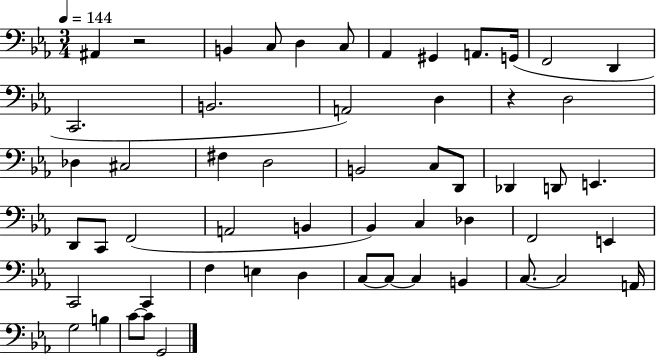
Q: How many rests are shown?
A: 2